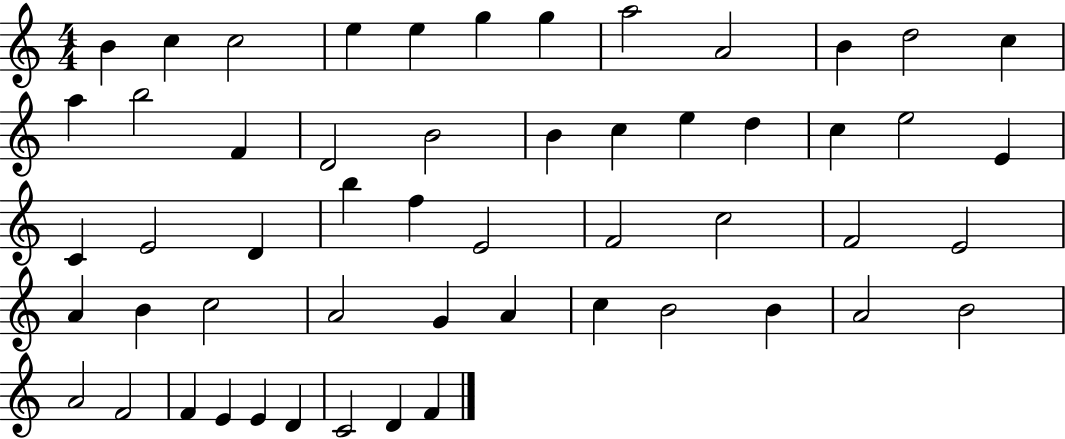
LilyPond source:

{
  \clef treble
  \numericTimeSignature
  \time 4/4
  \key c \major
  b'4 c''4 c''2 | e''4 e''4 g''4 g''4 | a''2 a'2 | b'4 d''2 c''4 | \break a''4 b''2 f'4 | d'2 b'2 | b'4 c''4 e''4 d''4 | c''4 e''2 e'4 | \break c'4 e'2 d'4 | b''4 f''4 e'2 | f'2 c''2 | f'2 e'2 | \break a'4 b'4 c''2 | a'2 g'4 a'4 | c''4 b'2 b'4 | a'2 b'2 | \break a'2 f'2 | f'4 e'4 e'4 d'4 | c'2 d'4 f'4 | \bar "|."
}